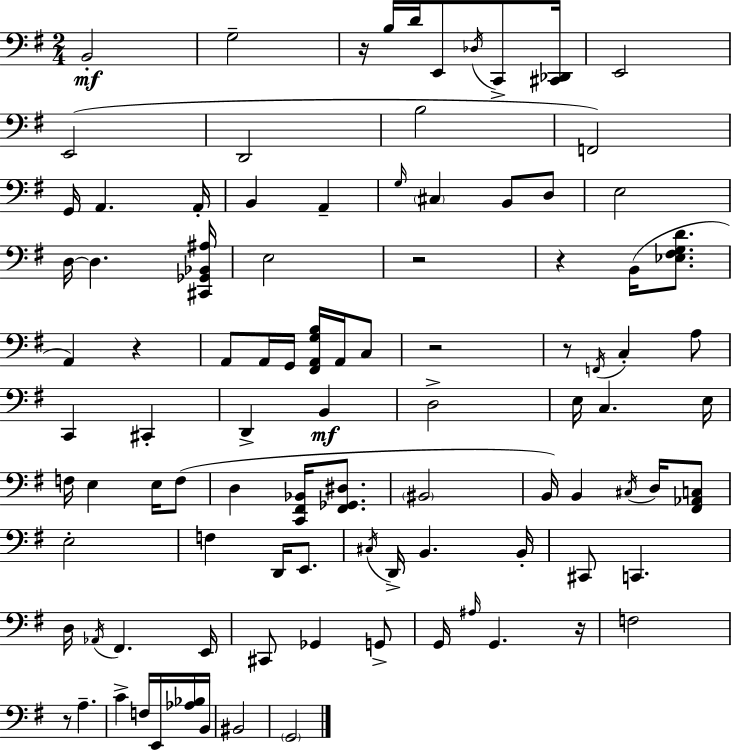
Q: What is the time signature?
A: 2/4